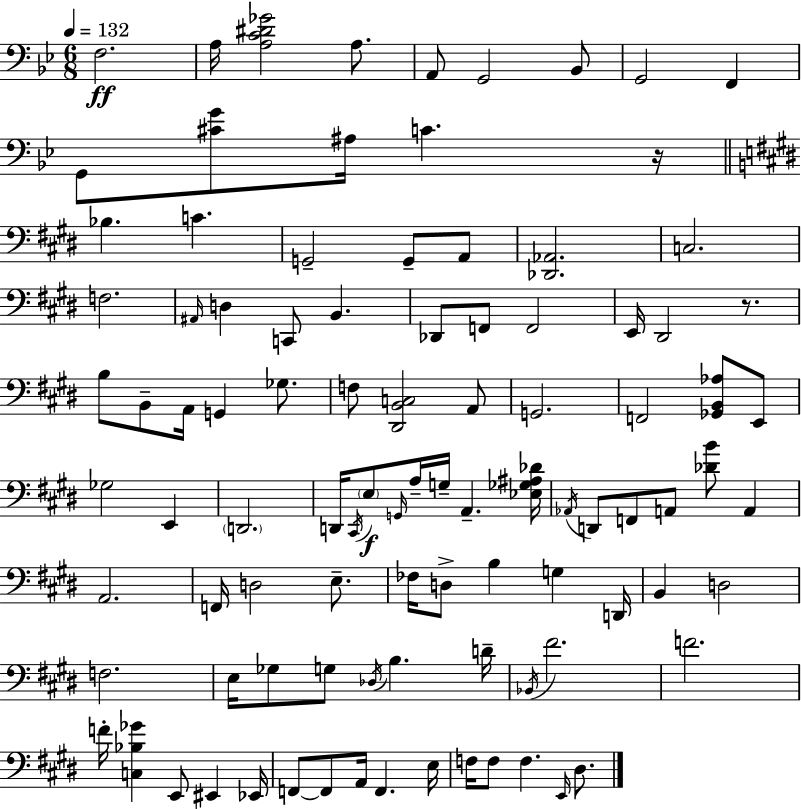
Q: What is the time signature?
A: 6/8